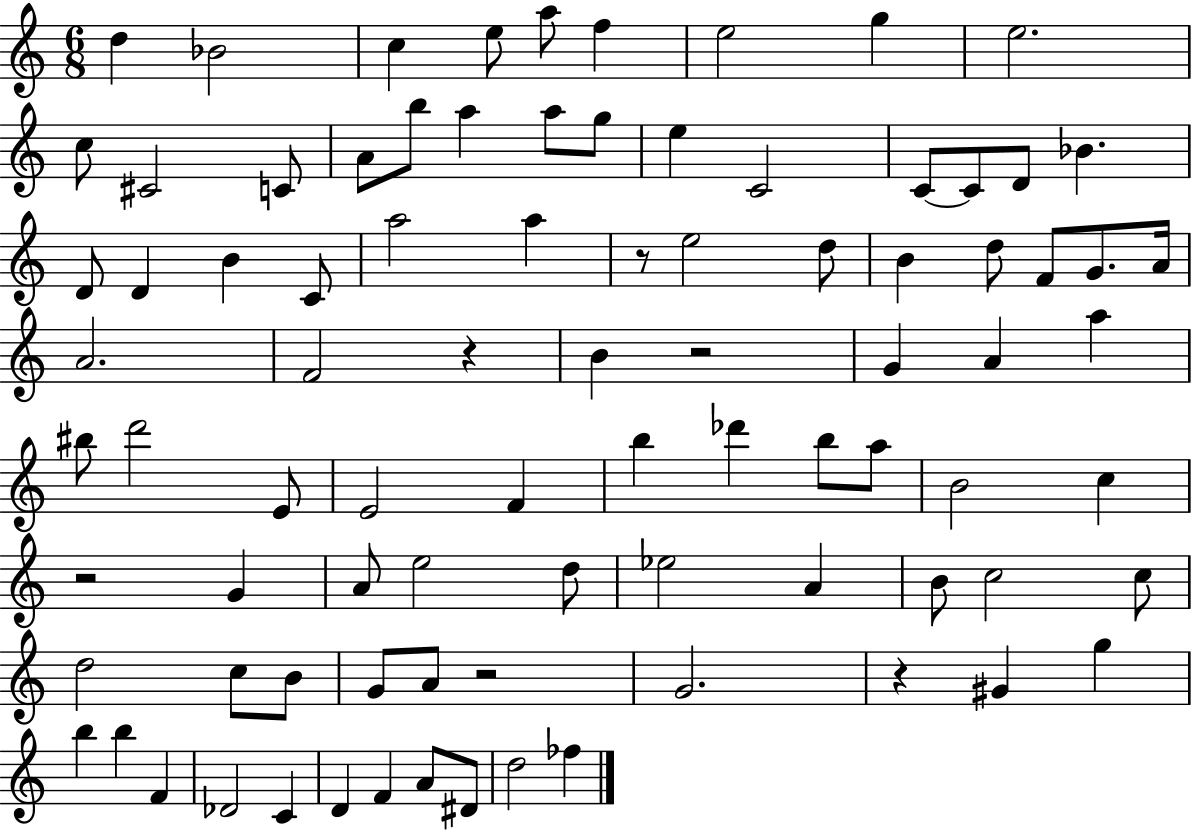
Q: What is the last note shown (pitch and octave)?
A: Fb5